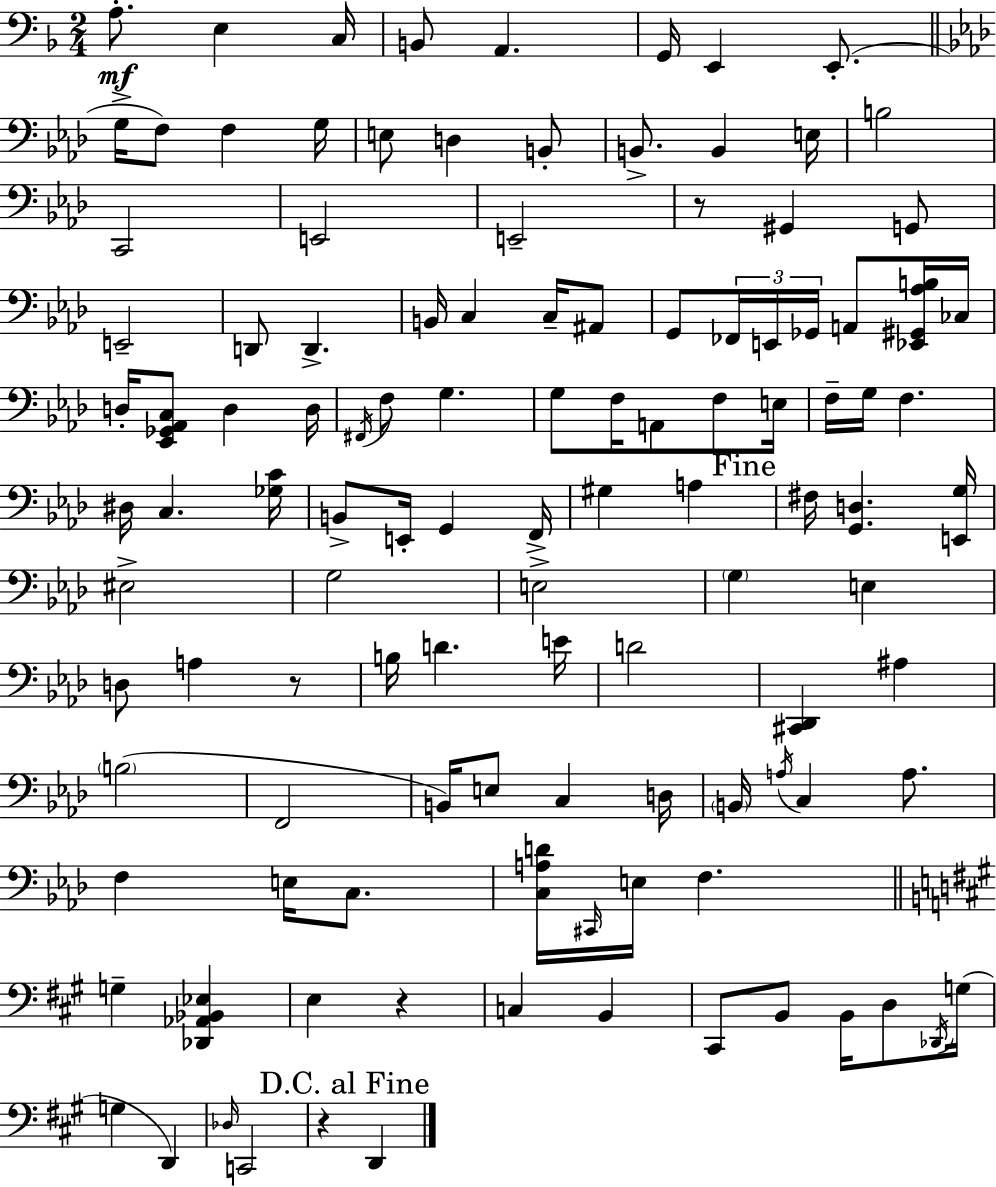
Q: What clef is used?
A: bass